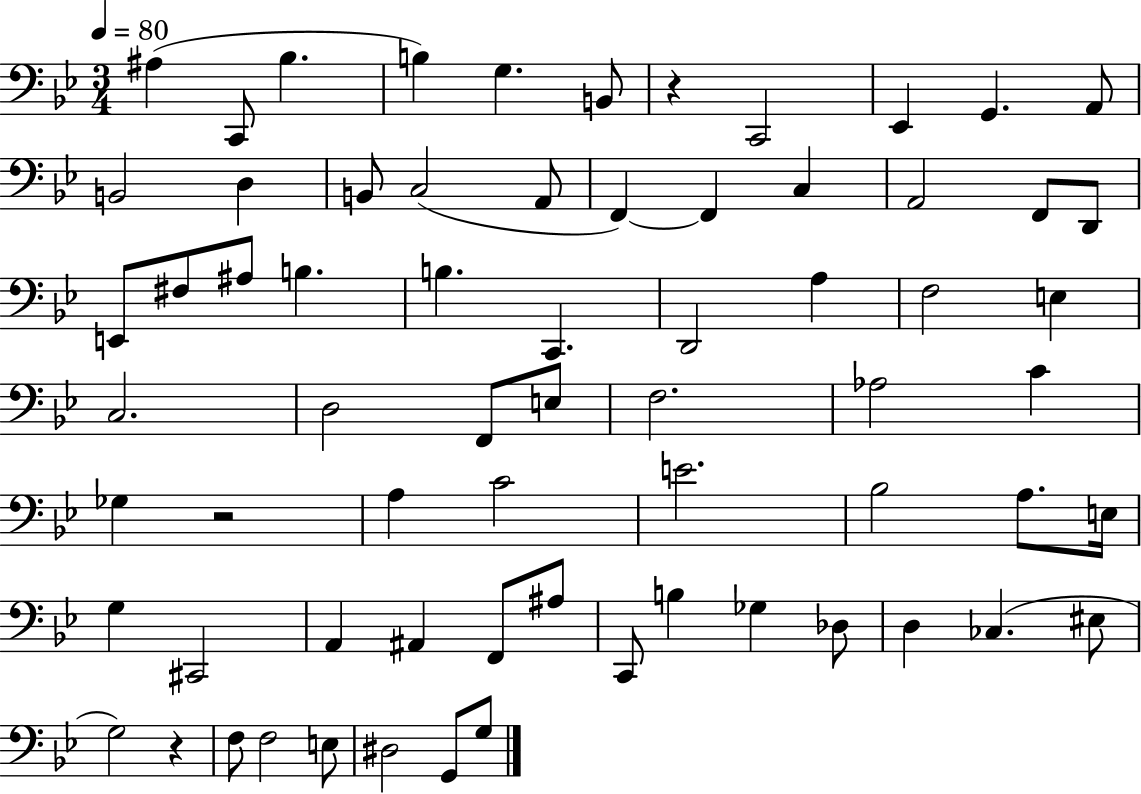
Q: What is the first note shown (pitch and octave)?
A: A#3